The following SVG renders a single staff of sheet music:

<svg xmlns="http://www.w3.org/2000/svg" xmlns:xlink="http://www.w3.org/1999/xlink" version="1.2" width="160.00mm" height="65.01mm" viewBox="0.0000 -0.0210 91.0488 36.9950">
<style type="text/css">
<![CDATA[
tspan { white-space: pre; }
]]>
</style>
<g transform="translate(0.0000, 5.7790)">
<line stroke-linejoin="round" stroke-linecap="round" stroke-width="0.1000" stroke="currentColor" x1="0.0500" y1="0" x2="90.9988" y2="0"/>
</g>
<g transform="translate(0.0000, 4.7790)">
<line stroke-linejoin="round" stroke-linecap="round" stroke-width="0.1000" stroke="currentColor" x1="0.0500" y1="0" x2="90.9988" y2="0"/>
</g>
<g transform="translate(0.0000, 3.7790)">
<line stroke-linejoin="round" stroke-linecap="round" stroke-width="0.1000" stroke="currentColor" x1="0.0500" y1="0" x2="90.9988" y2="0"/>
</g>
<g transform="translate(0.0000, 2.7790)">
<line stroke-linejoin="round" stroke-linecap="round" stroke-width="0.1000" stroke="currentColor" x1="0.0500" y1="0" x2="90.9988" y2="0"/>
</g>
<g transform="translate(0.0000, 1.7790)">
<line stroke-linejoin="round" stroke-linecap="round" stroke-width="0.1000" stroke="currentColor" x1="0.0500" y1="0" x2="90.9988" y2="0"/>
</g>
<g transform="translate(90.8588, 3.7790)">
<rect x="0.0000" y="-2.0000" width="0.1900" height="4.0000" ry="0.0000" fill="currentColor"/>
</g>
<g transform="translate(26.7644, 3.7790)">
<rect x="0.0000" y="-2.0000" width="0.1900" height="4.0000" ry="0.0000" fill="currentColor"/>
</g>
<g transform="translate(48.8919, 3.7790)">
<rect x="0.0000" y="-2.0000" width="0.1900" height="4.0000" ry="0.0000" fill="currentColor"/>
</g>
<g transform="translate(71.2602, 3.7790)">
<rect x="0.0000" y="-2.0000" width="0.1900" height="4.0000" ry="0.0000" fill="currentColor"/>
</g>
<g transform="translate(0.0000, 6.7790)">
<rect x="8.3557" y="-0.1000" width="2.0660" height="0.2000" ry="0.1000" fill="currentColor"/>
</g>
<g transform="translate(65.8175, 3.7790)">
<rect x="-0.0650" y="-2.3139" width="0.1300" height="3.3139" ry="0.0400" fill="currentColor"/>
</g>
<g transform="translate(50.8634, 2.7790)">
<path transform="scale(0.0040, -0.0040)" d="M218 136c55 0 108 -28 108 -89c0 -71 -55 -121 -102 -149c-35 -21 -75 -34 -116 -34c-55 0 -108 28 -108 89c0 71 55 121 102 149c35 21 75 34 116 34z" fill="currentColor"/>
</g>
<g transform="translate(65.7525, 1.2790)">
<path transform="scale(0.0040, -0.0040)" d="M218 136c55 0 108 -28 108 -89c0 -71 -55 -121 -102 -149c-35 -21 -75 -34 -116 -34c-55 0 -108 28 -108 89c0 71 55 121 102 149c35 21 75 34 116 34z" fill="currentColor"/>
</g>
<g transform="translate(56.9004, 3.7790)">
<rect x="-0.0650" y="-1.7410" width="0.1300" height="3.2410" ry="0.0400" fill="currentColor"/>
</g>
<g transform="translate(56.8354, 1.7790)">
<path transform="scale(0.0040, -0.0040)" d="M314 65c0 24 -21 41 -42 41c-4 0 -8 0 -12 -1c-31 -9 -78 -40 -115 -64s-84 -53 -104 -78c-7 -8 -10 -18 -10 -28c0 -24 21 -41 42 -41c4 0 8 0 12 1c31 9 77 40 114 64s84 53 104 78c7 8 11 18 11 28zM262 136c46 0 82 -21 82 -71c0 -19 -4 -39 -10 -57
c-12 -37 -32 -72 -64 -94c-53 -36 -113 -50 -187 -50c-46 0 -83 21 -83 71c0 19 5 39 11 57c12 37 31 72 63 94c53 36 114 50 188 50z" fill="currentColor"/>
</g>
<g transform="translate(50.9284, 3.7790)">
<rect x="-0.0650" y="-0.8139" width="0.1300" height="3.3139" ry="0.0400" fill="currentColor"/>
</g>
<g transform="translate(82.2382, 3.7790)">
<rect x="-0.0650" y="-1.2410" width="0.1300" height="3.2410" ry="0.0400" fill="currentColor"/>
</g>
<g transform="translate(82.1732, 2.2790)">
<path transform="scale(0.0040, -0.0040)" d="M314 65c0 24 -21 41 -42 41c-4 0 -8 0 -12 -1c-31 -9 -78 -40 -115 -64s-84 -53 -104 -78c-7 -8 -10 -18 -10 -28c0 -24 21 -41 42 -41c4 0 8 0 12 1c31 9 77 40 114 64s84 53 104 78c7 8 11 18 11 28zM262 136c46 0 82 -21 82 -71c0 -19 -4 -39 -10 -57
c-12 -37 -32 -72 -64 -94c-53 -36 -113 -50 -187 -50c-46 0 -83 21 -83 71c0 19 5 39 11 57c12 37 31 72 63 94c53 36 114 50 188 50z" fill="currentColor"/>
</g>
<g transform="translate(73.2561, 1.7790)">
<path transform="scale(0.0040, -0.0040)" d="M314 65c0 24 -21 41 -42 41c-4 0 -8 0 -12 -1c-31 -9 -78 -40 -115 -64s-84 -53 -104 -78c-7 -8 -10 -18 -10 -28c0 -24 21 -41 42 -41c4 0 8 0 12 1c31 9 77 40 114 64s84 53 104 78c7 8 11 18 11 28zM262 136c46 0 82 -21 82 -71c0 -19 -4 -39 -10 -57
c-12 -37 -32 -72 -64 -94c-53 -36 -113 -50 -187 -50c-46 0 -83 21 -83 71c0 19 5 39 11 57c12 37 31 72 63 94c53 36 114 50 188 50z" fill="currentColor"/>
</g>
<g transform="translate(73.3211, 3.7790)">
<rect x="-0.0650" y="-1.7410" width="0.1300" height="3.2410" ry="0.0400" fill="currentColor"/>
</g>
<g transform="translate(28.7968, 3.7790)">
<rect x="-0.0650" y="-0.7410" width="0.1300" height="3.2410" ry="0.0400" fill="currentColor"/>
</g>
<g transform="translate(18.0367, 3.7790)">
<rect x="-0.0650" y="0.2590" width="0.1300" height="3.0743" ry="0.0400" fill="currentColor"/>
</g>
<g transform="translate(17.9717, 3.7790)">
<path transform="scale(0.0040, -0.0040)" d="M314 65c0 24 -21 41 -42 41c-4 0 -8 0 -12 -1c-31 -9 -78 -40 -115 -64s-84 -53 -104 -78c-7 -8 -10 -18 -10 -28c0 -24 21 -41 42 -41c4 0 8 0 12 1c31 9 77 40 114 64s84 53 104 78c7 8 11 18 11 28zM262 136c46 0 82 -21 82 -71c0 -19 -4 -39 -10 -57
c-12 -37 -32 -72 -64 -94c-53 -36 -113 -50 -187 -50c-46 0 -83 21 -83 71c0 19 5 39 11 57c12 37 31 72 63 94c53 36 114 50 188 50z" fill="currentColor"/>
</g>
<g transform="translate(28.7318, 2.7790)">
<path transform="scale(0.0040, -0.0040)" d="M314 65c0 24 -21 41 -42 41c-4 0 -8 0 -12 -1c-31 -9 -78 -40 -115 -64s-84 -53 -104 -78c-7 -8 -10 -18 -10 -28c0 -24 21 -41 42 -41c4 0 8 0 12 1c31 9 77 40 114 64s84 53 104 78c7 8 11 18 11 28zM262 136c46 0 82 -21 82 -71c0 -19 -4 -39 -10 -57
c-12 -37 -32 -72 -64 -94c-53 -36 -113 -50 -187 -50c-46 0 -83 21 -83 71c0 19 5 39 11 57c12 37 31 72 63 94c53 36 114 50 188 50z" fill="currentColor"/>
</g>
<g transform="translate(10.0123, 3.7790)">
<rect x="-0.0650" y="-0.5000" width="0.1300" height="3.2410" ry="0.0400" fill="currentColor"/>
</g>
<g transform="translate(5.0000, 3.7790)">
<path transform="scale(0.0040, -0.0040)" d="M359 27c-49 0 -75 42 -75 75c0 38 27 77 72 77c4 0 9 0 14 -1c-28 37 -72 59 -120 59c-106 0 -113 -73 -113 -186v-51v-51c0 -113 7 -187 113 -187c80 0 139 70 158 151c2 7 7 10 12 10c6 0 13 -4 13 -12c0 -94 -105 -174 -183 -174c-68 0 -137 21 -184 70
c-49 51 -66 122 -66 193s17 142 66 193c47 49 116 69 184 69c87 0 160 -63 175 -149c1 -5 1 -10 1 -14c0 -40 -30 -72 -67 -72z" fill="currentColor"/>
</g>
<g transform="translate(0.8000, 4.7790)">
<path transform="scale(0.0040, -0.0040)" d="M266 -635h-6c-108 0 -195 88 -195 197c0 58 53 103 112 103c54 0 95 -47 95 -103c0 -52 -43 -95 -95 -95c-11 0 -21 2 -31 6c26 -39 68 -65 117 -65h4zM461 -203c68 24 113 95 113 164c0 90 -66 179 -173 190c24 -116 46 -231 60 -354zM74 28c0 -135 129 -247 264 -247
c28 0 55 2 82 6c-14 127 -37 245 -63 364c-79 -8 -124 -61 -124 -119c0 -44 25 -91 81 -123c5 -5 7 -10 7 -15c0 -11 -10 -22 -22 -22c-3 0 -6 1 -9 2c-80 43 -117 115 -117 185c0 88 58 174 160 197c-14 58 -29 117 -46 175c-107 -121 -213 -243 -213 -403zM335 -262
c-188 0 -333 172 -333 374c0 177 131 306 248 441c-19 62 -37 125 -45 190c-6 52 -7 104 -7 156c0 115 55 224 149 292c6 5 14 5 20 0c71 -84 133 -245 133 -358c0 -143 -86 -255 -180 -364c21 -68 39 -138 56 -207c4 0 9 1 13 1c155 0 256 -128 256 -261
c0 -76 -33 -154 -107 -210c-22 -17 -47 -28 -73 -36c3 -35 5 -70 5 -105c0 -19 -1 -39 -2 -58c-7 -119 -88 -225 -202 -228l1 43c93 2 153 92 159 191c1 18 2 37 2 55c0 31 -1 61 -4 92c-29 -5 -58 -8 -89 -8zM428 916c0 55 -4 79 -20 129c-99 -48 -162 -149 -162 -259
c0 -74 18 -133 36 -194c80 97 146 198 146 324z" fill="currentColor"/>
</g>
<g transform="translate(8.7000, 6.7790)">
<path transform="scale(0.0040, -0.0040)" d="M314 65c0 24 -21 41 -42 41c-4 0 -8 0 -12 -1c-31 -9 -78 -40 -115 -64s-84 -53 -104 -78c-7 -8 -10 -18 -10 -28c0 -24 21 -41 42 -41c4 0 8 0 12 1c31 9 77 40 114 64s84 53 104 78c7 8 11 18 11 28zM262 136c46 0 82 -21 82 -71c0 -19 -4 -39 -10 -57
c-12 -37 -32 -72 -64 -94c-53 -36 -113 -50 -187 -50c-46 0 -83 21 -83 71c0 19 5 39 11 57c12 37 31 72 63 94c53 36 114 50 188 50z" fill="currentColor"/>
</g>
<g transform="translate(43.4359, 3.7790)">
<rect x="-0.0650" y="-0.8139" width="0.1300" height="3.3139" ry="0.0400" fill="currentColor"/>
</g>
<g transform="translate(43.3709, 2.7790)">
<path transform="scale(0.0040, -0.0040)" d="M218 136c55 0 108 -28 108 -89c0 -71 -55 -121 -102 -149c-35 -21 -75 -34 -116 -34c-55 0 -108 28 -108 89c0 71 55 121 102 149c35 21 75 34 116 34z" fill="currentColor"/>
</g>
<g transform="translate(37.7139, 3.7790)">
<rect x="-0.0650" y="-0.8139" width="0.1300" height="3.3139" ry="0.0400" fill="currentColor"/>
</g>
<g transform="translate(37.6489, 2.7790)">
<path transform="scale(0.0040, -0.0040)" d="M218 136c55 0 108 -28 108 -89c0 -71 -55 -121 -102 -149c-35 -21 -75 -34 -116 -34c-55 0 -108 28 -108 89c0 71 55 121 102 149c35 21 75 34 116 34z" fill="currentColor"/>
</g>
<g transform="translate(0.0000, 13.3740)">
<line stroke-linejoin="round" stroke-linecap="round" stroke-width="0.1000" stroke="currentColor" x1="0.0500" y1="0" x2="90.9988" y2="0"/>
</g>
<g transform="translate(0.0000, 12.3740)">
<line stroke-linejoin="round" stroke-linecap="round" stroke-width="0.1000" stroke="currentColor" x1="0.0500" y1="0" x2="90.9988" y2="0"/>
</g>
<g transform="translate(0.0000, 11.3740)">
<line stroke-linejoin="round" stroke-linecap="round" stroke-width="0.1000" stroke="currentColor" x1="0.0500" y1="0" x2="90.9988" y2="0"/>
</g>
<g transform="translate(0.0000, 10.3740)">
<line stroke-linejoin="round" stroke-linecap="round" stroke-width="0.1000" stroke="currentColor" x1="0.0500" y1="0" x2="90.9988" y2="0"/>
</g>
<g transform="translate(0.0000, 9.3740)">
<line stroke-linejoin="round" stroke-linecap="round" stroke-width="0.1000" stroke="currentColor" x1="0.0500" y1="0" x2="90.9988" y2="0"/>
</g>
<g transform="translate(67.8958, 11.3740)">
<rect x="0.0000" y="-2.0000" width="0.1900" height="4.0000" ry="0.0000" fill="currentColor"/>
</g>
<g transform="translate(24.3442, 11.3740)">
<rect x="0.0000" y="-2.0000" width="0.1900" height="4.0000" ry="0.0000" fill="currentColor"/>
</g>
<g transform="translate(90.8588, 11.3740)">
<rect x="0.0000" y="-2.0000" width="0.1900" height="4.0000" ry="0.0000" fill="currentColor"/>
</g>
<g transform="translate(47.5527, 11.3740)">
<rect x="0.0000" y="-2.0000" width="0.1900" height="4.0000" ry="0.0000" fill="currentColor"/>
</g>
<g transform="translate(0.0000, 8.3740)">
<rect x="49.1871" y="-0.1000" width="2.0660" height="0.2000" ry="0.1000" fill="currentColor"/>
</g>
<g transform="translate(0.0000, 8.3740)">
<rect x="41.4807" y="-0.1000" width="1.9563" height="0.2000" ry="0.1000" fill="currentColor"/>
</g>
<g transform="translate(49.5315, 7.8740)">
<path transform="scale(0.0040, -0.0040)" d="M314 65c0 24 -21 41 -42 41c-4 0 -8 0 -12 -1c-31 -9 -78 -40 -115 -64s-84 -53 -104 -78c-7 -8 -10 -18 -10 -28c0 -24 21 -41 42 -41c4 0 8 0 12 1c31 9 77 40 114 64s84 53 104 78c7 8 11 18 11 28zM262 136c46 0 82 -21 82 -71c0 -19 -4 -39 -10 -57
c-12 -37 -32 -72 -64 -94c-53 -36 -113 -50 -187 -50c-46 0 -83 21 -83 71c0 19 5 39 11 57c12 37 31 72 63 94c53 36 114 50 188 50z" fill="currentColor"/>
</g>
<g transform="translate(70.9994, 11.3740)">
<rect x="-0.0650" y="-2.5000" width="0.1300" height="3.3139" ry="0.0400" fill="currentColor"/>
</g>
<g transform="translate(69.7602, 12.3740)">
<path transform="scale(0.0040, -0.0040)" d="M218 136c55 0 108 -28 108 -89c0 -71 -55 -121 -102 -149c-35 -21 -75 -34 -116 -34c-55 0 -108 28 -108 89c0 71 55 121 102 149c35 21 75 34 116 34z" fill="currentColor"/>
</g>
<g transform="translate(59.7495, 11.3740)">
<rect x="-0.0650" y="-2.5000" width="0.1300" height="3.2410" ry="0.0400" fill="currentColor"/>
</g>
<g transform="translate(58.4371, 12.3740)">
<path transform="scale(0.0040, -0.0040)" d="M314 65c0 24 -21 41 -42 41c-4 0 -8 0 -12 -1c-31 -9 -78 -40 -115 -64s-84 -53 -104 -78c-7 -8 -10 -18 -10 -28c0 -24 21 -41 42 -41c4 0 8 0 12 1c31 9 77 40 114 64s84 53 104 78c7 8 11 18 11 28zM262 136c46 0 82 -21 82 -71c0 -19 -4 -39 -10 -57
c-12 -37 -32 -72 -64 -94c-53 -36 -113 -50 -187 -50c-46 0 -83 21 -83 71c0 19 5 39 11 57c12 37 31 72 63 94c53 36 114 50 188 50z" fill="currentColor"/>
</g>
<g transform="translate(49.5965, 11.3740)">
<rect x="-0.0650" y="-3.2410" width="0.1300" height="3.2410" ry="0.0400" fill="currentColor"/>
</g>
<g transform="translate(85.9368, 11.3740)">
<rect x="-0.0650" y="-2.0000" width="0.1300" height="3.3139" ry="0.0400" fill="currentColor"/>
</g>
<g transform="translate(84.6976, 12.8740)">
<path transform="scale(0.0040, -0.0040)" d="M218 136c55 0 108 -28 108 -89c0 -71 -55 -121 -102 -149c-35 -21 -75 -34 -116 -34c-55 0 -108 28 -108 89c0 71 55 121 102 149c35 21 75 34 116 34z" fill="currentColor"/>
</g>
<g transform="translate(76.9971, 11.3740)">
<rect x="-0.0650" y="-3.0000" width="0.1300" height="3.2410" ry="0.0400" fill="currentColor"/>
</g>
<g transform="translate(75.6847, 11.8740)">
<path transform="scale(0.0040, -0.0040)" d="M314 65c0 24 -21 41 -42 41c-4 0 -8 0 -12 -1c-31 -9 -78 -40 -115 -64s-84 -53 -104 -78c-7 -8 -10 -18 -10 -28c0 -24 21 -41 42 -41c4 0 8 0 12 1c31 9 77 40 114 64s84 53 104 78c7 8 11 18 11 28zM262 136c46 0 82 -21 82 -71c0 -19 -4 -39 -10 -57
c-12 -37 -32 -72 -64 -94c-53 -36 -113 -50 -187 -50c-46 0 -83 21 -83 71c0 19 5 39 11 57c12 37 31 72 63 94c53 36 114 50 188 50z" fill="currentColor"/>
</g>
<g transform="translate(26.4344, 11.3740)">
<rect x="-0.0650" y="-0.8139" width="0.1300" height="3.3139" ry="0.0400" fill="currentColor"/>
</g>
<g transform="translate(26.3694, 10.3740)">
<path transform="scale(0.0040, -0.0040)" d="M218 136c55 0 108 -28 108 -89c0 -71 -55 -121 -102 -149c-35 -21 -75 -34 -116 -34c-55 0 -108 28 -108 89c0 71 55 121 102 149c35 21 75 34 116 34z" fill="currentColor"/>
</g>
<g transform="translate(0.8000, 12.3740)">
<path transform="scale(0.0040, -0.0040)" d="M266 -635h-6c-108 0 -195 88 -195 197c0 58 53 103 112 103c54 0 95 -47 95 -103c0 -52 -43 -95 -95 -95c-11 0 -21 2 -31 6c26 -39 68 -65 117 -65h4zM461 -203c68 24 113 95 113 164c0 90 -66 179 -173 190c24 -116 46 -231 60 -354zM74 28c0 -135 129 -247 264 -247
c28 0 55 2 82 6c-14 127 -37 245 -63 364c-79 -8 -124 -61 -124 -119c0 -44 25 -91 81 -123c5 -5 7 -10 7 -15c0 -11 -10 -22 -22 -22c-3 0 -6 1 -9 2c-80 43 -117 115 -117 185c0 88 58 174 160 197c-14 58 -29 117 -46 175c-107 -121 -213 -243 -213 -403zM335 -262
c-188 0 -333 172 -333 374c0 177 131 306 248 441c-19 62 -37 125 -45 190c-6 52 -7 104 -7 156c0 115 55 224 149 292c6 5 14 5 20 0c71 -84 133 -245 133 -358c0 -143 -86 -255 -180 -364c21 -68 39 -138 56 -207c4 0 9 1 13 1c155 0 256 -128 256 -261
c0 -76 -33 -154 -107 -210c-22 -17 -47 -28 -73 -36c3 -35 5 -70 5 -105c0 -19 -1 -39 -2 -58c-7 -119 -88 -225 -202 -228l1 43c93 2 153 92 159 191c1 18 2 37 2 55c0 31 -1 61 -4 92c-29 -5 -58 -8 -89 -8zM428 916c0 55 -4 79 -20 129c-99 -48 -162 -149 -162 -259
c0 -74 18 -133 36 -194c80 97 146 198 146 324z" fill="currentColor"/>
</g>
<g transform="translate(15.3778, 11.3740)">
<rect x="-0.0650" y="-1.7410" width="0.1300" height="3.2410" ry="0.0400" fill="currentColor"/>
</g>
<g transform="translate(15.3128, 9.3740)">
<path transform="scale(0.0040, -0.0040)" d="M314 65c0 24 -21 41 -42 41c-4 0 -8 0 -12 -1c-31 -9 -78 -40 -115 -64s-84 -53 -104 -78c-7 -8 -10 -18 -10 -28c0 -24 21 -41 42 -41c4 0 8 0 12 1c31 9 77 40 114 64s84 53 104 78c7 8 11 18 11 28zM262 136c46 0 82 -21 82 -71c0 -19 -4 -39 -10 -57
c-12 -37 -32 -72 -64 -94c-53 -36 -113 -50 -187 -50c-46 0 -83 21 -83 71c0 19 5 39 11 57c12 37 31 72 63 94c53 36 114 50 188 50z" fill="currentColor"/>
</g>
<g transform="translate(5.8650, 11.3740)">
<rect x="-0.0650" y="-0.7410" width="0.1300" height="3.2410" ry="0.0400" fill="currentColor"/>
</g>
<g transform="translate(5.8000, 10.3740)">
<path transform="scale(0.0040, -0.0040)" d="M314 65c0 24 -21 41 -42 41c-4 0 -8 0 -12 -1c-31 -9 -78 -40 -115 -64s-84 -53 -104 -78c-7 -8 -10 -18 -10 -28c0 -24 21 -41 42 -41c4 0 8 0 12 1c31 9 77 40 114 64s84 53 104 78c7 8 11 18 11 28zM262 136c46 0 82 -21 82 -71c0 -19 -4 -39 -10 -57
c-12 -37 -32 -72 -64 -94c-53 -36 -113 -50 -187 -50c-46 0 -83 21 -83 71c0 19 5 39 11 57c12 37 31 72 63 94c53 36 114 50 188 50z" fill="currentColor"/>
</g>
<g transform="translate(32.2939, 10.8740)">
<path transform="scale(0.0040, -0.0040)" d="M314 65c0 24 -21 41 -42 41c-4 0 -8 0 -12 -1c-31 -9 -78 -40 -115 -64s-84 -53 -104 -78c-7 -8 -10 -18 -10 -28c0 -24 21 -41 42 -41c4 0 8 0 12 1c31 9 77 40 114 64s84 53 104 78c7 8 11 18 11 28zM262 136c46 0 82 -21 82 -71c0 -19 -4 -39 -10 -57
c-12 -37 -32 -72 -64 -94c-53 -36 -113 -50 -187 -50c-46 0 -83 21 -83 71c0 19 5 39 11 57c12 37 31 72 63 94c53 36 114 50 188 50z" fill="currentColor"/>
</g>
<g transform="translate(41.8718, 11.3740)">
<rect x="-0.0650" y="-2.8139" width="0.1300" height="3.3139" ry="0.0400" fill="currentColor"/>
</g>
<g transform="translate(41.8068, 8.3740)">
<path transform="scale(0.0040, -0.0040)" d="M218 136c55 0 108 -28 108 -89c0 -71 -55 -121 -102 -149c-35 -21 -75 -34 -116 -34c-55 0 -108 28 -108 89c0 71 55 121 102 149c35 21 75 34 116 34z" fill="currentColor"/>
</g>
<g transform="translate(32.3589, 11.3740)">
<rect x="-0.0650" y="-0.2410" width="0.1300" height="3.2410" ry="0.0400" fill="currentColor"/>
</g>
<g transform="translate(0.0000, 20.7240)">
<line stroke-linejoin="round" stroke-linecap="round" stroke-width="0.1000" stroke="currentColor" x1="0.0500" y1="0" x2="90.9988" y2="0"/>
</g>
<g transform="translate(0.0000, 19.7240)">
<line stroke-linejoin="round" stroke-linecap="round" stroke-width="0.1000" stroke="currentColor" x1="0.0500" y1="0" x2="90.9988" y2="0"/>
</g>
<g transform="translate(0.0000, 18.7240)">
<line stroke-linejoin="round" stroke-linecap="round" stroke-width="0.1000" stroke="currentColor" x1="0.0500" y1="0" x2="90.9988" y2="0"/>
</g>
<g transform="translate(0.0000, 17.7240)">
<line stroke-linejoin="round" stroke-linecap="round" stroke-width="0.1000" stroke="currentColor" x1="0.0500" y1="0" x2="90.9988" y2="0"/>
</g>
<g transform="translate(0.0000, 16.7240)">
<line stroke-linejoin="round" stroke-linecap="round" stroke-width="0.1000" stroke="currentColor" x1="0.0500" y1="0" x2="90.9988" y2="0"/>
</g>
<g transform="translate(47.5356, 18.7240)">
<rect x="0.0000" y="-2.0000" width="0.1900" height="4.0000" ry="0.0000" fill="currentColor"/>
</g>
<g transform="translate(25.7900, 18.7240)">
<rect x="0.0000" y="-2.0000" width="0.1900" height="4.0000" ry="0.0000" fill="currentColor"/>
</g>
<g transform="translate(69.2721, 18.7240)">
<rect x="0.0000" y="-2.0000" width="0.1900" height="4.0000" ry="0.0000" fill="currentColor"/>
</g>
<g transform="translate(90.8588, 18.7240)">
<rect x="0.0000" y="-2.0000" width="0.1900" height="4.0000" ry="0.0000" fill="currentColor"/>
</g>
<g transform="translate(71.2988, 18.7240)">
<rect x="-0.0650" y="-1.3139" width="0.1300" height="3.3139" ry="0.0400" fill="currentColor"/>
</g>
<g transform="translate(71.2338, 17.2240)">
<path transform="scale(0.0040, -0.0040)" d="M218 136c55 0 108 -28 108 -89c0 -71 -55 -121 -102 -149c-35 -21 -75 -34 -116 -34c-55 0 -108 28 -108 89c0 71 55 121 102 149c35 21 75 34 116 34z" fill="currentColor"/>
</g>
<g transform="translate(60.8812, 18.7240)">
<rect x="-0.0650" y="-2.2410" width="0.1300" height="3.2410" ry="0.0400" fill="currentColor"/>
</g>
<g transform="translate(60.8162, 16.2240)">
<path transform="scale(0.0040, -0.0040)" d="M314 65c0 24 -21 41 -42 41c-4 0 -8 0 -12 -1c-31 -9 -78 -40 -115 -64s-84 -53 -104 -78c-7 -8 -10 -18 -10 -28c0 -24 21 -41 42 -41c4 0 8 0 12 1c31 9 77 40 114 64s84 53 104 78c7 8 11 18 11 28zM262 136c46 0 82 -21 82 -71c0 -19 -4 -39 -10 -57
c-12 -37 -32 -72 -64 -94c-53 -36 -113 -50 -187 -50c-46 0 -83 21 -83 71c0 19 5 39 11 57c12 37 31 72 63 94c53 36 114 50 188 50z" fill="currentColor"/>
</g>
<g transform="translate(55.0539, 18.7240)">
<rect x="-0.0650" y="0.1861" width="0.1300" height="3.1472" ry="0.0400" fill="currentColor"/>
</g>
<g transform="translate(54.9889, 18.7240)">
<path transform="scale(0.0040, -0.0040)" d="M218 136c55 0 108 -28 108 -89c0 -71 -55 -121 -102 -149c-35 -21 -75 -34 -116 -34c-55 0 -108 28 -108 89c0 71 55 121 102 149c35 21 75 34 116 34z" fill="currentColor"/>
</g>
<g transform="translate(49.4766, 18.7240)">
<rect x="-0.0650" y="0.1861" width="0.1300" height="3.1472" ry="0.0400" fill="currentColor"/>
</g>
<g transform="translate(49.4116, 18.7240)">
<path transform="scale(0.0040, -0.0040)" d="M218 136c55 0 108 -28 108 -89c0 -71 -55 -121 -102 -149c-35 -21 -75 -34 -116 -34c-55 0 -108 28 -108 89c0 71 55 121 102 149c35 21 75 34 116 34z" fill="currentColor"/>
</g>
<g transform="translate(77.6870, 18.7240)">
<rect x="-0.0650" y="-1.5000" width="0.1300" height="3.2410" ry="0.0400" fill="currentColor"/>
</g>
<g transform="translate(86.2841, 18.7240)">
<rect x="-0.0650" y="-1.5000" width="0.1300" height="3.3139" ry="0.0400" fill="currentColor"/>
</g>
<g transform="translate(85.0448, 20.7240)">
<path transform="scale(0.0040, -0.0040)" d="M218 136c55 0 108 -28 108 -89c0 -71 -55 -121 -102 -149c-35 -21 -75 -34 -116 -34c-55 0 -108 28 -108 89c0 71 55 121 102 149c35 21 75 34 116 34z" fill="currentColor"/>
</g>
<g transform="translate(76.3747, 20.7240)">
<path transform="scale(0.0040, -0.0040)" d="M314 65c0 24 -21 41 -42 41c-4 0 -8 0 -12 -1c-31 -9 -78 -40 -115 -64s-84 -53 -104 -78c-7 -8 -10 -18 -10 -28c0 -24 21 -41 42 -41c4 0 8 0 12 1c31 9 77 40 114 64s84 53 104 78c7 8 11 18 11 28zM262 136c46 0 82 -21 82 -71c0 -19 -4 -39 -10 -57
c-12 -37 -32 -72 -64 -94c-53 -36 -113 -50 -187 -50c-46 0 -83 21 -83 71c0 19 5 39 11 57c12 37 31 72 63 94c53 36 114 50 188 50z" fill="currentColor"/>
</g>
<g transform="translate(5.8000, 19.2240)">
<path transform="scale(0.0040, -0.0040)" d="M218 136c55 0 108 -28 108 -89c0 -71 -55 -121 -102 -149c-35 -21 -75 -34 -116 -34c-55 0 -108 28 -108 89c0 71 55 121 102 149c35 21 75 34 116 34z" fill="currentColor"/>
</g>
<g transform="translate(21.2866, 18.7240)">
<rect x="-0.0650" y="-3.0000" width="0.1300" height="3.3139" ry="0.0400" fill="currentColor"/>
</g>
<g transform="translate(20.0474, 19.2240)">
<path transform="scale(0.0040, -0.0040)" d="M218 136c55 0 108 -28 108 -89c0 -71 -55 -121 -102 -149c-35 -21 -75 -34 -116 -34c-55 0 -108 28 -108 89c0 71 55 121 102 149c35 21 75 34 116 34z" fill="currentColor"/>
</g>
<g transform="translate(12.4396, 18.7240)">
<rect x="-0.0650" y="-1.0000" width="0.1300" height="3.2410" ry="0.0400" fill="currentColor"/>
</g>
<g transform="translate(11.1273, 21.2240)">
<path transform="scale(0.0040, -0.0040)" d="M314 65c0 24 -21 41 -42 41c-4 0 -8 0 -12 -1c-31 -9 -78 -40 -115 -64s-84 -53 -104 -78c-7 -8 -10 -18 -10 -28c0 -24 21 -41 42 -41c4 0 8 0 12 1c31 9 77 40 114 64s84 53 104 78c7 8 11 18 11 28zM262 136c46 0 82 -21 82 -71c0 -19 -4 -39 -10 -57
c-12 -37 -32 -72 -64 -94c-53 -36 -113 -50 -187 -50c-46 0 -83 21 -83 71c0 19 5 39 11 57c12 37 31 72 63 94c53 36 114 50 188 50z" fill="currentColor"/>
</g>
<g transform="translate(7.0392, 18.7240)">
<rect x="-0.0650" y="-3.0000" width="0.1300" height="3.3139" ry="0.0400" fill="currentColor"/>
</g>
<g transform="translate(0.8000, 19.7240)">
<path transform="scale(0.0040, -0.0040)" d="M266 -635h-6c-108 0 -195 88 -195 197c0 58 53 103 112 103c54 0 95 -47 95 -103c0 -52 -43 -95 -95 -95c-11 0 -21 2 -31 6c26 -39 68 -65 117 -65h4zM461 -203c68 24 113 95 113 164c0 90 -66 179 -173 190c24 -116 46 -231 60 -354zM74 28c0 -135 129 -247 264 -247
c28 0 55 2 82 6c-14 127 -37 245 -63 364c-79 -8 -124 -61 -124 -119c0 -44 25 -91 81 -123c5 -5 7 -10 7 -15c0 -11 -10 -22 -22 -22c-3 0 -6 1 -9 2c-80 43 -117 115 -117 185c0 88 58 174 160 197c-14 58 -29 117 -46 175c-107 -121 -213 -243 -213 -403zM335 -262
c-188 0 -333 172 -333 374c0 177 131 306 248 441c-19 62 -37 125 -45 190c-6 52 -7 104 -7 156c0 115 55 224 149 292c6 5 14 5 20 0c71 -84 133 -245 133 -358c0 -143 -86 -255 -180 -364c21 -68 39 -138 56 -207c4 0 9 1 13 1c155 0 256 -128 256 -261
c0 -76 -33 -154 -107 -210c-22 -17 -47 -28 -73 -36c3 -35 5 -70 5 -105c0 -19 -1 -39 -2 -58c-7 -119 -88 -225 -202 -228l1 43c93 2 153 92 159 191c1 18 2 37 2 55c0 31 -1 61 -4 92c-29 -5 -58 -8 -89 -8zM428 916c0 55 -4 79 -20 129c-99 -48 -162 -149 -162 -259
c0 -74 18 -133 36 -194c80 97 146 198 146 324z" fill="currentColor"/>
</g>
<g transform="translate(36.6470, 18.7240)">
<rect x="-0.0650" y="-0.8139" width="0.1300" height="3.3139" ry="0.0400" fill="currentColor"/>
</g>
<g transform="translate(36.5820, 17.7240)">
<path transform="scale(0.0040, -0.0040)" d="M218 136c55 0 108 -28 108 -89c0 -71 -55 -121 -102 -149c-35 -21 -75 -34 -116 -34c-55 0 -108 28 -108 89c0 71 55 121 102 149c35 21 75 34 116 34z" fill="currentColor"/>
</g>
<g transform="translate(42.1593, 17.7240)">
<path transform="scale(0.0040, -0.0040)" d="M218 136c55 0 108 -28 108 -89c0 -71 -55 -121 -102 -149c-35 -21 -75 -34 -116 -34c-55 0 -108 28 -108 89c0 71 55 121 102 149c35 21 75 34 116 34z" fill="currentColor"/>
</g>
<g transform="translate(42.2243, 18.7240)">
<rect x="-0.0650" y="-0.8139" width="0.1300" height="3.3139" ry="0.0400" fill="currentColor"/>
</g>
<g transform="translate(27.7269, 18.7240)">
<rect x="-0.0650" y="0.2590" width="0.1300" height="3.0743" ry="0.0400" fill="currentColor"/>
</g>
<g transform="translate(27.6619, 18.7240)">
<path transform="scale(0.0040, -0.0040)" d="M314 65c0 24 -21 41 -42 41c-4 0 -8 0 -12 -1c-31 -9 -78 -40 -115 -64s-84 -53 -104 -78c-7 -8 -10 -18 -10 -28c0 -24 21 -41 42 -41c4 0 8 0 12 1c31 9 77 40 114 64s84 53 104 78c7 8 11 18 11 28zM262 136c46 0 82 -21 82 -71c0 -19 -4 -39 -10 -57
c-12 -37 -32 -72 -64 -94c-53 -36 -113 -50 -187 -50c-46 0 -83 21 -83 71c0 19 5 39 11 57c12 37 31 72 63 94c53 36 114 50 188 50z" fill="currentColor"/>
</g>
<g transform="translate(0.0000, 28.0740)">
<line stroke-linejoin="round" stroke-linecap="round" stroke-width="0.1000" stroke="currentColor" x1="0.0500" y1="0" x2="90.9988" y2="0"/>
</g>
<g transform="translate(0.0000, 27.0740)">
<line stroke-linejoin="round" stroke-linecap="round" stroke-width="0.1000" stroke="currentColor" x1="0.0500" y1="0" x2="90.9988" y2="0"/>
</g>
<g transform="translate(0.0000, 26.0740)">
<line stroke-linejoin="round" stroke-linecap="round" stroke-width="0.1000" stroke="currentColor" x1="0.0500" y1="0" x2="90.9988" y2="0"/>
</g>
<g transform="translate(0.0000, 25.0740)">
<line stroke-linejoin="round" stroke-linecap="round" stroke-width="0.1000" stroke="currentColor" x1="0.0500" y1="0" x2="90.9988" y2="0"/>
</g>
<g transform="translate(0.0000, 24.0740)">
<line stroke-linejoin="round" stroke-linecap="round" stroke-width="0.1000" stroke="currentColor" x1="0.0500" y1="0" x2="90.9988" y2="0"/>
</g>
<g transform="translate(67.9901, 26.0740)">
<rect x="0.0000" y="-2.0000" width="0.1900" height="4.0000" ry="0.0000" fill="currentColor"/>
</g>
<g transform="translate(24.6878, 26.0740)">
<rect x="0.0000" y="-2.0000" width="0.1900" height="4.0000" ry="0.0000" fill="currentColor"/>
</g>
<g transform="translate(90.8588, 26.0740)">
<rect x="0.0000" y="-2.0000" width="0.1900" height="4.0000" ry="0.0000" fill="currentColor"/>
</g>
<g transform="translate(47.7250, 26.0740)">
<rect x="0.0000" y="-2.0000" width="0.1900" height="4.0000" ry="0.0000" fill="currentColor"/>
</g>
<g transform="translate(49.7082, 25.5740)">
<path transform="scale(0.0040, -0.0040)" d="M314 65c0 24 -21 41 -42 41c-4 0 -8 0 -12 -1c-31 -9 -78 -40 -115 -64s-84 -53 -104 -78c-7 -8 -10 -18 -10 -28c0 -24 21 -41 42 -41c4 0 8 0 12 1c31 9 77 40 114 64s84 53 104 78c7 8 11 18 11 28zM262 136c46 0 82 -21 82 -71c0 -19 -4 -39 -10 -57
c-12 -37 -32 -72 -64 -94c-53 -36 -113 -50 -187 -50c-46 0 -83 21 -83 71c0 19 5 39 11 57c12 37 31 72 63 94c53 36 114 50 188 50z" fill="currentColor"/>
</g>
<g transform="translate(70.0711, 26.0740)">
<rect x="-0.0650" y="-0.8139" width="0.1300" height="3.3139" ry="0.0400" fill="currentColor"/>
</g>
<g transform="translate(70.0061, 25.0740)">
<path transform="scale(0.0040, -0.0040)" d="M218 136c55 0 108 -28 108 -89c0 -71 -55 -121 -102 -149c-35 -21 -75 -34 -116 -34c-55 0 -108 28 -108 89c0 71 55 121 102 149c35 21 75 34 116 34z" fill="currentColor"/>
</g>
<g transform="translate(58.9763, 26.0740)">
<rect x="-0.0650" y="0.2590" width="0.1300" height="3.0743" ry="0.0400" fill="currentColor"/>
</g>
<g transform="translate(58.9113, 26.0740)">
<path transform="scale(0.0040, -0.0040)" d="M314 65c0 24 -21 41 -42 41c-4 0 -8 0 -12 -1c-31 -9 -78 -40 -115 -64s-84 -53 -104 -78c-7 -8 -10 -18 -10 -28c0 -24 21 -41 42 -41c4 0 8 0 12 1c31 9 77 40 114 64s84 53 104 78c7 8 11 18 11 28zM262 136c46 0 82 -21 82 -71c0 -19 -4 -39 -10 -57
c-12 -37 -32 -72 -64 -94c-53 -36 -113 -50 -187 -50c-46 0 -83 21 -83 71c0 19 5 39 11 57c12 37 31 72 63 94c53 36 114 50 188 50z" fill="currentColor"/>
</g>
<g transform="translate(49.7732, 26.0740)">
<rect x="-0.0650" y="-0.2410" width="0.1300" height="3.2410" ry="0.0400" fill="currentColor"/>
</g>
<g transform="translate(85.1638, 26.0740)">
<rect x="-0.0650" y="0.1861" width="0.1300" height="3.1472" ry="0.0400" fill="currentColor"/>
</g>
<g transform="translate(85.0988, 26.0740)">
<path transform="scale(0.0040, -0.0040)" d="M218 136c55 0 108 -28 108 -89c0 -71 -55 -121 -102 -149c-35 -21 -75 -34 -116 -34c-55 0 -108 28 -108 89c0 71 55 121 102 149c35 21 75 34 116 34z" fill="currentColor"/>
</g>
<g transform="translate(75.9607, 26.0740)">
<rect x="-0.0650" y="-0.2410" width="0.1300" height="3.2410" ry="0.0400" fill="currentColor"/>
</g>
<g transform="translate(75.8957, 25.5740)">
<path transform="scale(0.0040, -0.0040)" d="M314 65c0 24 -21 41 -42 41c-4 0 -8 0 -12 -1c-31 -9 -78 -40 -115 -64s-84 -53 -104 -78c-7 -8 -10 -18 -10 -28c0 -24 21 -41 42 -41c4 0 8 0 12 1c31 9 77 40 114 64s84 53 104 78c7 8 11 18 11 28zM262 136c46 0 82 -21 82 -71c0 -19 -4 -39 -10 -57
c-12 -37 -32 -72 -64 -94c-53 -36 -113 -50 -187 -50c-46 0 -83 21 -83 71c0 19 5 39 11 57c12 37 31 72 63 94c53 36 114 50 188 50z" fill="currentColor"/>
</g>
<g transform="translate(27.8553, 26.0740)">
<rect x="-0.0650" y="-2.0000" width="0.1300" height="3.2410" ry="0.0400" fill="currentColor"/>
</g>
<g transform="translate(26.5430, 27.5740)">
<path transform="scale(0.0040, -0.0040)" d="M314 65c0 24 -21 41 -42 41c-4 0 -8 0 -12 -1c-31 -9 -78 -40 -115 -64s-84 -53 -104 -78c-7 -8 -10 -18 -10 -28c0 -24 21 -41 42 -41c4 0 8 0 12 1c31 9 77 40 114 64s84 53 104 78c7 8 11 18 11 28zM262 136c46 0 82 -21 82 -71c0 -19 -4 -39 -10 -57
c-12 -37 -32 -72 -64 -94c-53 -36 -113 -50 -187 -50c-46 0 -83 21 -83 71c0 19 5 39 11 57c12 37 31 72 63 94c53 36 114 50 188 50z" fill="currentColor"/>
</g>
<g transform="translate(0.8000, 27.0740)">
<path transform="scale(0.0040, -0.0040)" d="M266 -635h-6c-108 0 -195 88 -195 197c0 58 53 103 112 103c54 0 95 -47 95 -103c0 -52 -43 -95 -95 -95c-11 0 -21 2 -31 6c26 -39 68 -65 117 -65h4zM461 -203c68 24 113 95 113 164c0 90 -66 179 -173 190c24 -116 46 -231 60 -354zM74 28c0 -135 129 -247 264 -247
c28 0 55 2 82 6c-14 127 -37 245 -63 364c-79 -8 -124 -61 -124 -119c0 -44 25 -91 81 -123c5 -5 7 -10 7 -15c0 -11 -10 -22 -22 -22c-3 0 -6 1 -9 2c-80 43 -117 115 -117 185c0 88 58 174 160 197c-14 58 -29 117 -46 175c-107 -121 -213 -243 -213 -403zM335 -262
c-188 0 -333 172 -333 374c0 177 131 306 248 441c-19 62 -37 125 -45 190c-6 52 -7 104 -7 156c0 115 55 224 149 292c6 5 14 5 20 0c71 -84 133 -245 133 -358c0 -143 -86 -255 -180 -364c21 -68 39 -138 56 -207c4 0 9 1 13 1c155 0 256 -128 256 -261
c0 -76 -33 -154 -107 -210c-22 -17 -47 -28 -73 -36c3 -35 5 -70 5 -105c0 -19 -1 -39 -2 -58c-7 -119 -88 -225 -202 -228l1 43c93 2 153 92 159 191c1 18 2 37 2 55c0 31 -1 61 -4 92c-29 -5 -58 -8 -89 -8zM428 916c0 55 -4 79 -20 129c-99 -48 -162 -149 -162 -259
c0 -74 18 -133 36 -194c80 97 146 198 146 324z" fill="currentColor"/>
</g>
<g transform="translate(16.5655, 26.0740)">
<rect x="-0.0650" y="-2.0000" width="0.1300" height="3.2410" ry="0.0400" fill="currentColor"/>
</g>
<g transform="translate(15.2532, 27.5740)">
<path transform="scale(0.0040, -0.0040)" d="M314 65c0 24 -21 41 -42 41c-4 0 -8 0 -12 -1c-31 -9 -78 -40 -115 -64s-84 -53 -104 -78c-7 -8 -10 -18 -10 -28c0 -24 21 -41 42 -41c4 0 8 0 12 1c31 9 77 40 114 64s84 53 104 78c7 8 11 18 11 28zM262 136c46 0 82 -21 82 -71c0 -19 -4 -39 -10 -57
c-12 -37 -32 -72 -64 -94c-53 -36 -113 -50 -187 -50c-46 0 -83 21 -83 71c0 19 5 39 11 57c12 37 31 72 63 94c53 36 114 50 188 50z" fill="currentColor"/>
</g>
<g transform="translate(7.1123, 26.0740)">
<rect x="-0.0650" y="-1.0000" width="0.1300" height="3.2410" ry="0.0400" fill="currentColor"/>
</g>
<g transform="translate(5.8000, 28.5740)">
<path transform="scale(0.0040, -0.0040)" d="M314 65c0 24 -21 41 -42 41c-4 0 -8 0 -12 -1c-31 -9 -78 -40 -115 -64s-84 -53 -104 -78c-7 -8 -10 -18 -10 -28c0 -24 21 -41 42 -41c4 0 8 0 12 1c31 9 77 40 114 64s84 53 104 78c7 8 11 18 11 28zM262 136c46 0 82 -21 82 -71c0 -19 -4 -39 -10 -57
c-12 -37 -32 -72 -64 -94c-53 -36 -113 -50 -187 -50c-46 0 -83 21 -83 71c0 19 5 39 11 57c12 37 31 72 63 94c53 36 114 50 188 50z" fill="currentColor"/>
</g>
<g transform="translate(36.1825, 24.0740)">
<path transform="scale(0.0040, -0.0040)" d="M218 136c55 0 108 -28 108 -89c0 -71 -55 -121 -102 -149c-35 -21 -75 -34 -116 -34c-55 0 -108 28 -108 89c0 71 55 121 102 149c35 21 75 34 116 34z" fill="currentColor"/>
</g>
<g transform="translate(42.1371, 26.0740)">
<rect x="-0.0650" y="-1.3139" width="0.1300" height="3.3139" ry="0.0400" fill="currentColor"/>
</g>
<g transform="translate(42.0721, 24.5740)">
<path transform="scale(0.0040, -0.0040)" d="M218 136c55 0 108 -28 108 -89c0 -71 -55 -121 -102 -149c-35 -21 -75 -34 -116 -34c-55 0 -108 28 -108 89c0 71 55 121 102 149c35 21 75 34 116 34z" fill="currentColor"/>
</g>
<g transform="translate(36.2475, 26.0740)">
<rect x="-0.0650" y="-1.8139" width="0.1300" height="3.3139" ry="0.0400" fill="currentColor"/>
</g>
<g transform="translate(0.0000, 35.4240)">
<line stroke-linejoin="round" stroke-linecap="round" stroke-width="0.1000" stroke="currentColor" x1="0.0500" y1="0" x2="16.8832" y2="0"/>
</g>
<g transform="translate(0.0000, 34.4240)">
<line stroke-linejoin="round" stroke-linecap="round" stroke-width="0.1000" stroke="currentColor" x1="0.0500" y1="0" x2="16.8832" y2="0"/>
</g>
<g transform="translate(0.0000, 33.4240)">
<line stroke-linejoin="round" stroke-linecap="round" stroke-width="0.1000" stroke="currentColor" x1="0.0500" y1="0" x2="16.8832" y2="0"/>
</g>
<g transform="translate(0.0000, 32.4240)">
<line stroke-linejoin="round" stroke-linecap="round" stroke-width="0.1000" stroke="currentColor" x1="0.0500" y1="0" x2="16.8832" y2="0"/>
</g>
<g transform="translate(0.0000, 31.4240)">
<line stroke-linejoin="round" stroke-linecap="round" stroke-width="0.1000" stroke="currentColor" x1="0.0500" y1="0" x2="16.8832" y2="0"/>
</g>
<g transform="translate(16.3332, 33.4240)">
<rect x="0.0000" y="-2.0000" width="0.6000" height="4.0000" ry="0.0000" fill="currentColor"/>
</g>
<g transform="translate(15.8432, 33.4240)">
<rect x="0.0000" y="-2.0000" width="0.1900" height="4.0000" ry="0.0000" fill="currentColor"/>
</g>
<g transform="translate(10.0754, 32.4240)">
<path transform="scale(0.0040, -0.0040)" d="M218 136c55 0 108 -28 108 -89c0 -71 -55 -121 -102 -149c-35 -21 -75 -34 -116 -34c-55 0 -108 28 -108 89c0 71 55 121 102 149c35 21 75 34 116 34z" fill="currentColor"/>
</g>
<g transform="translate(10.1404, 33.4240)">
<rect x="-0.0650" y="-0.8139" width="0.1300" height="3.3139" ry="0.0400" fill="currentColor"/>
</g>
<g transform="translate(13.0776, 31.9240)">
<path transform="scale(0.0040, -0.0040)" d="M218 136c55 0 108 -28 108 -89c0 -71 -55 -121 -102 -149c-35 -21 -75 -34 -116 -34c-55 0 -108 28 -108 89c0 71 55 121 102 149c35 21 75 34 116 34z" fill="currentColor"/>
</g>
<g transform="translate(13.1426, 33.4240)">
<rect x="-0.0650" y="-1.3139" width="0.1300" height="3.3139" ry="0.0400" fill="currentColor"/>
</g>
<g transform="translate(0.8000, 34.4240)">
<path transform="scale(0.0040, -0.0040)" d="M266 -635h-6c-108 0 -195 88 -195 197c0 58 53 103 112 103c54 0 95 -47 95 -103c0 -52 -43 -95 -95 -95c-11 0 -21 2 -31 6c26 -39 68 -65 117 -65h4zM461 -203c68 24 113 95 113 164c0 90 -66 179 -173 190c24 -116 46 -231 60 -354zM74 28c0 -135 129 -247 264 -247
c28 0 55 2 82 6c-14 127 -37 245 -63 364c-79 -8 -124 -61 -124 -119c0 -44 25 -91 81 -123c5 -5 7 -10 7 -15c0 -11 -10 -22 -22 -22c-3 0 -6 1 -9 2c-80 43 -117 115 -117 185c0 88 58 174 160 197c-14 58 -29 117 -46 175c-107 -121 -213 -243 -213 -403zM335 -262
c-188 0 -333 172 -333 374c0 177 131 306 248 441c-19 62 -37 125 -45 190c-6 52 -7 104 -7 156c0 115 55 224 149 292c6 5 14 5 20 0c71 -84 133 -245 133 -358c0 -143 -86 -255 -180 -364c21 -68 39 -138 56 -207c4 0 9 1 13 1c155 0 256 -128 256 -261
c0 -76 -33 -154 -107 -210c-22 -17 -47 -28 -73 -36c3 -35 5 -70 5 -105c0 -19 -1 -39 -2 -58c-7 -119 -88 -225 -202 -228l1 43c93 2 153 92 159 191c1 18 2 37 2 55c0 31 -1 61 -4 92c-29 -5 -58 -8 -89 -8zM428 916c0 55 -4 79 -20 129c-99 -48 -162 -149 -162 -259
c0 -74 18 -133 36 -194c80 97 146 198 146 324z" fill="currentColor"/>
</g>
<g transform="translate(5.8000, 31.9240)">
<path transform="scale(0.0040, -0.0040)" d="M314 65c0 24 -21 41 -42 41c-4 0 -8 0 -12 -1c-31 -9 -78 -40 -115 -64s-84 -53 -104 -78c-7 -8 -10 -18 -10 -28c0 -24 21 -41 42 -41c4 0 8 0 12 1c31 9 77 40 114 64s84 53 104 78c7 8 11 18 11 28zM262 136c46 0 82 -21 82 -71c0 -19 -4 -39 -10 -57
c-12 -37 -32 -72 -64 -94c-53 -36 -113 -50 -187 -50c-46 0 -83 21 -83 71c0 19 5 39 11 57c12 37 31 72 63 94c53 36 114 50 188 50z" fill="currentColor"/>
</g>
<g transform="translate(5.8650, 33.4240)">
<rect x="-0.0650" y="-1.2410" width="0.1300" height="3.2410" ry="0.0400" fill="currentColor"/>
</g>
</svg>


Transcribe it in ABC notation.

X:1
T:
M:C
L:1/8
K:C
C4 B4 | d4 d2 d2 | d2 f4 g2 | f4 e4 |
d4 f4 | d2 c4 a2 | b4 G4 | G2 A4 F2 |
A2 D4 A2 | B4 d2 d2 | B2 B2 g4 | e2 E4 E2 |
D4 F4 | F4 f2 e2 | c4 B4 | d2 c4 B2 |
e4 d2 e2 |]